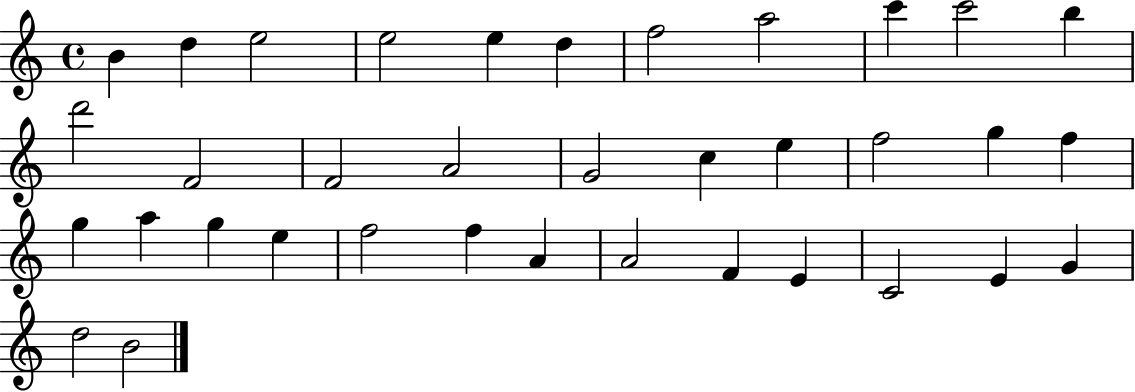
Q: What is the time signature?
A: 4/4